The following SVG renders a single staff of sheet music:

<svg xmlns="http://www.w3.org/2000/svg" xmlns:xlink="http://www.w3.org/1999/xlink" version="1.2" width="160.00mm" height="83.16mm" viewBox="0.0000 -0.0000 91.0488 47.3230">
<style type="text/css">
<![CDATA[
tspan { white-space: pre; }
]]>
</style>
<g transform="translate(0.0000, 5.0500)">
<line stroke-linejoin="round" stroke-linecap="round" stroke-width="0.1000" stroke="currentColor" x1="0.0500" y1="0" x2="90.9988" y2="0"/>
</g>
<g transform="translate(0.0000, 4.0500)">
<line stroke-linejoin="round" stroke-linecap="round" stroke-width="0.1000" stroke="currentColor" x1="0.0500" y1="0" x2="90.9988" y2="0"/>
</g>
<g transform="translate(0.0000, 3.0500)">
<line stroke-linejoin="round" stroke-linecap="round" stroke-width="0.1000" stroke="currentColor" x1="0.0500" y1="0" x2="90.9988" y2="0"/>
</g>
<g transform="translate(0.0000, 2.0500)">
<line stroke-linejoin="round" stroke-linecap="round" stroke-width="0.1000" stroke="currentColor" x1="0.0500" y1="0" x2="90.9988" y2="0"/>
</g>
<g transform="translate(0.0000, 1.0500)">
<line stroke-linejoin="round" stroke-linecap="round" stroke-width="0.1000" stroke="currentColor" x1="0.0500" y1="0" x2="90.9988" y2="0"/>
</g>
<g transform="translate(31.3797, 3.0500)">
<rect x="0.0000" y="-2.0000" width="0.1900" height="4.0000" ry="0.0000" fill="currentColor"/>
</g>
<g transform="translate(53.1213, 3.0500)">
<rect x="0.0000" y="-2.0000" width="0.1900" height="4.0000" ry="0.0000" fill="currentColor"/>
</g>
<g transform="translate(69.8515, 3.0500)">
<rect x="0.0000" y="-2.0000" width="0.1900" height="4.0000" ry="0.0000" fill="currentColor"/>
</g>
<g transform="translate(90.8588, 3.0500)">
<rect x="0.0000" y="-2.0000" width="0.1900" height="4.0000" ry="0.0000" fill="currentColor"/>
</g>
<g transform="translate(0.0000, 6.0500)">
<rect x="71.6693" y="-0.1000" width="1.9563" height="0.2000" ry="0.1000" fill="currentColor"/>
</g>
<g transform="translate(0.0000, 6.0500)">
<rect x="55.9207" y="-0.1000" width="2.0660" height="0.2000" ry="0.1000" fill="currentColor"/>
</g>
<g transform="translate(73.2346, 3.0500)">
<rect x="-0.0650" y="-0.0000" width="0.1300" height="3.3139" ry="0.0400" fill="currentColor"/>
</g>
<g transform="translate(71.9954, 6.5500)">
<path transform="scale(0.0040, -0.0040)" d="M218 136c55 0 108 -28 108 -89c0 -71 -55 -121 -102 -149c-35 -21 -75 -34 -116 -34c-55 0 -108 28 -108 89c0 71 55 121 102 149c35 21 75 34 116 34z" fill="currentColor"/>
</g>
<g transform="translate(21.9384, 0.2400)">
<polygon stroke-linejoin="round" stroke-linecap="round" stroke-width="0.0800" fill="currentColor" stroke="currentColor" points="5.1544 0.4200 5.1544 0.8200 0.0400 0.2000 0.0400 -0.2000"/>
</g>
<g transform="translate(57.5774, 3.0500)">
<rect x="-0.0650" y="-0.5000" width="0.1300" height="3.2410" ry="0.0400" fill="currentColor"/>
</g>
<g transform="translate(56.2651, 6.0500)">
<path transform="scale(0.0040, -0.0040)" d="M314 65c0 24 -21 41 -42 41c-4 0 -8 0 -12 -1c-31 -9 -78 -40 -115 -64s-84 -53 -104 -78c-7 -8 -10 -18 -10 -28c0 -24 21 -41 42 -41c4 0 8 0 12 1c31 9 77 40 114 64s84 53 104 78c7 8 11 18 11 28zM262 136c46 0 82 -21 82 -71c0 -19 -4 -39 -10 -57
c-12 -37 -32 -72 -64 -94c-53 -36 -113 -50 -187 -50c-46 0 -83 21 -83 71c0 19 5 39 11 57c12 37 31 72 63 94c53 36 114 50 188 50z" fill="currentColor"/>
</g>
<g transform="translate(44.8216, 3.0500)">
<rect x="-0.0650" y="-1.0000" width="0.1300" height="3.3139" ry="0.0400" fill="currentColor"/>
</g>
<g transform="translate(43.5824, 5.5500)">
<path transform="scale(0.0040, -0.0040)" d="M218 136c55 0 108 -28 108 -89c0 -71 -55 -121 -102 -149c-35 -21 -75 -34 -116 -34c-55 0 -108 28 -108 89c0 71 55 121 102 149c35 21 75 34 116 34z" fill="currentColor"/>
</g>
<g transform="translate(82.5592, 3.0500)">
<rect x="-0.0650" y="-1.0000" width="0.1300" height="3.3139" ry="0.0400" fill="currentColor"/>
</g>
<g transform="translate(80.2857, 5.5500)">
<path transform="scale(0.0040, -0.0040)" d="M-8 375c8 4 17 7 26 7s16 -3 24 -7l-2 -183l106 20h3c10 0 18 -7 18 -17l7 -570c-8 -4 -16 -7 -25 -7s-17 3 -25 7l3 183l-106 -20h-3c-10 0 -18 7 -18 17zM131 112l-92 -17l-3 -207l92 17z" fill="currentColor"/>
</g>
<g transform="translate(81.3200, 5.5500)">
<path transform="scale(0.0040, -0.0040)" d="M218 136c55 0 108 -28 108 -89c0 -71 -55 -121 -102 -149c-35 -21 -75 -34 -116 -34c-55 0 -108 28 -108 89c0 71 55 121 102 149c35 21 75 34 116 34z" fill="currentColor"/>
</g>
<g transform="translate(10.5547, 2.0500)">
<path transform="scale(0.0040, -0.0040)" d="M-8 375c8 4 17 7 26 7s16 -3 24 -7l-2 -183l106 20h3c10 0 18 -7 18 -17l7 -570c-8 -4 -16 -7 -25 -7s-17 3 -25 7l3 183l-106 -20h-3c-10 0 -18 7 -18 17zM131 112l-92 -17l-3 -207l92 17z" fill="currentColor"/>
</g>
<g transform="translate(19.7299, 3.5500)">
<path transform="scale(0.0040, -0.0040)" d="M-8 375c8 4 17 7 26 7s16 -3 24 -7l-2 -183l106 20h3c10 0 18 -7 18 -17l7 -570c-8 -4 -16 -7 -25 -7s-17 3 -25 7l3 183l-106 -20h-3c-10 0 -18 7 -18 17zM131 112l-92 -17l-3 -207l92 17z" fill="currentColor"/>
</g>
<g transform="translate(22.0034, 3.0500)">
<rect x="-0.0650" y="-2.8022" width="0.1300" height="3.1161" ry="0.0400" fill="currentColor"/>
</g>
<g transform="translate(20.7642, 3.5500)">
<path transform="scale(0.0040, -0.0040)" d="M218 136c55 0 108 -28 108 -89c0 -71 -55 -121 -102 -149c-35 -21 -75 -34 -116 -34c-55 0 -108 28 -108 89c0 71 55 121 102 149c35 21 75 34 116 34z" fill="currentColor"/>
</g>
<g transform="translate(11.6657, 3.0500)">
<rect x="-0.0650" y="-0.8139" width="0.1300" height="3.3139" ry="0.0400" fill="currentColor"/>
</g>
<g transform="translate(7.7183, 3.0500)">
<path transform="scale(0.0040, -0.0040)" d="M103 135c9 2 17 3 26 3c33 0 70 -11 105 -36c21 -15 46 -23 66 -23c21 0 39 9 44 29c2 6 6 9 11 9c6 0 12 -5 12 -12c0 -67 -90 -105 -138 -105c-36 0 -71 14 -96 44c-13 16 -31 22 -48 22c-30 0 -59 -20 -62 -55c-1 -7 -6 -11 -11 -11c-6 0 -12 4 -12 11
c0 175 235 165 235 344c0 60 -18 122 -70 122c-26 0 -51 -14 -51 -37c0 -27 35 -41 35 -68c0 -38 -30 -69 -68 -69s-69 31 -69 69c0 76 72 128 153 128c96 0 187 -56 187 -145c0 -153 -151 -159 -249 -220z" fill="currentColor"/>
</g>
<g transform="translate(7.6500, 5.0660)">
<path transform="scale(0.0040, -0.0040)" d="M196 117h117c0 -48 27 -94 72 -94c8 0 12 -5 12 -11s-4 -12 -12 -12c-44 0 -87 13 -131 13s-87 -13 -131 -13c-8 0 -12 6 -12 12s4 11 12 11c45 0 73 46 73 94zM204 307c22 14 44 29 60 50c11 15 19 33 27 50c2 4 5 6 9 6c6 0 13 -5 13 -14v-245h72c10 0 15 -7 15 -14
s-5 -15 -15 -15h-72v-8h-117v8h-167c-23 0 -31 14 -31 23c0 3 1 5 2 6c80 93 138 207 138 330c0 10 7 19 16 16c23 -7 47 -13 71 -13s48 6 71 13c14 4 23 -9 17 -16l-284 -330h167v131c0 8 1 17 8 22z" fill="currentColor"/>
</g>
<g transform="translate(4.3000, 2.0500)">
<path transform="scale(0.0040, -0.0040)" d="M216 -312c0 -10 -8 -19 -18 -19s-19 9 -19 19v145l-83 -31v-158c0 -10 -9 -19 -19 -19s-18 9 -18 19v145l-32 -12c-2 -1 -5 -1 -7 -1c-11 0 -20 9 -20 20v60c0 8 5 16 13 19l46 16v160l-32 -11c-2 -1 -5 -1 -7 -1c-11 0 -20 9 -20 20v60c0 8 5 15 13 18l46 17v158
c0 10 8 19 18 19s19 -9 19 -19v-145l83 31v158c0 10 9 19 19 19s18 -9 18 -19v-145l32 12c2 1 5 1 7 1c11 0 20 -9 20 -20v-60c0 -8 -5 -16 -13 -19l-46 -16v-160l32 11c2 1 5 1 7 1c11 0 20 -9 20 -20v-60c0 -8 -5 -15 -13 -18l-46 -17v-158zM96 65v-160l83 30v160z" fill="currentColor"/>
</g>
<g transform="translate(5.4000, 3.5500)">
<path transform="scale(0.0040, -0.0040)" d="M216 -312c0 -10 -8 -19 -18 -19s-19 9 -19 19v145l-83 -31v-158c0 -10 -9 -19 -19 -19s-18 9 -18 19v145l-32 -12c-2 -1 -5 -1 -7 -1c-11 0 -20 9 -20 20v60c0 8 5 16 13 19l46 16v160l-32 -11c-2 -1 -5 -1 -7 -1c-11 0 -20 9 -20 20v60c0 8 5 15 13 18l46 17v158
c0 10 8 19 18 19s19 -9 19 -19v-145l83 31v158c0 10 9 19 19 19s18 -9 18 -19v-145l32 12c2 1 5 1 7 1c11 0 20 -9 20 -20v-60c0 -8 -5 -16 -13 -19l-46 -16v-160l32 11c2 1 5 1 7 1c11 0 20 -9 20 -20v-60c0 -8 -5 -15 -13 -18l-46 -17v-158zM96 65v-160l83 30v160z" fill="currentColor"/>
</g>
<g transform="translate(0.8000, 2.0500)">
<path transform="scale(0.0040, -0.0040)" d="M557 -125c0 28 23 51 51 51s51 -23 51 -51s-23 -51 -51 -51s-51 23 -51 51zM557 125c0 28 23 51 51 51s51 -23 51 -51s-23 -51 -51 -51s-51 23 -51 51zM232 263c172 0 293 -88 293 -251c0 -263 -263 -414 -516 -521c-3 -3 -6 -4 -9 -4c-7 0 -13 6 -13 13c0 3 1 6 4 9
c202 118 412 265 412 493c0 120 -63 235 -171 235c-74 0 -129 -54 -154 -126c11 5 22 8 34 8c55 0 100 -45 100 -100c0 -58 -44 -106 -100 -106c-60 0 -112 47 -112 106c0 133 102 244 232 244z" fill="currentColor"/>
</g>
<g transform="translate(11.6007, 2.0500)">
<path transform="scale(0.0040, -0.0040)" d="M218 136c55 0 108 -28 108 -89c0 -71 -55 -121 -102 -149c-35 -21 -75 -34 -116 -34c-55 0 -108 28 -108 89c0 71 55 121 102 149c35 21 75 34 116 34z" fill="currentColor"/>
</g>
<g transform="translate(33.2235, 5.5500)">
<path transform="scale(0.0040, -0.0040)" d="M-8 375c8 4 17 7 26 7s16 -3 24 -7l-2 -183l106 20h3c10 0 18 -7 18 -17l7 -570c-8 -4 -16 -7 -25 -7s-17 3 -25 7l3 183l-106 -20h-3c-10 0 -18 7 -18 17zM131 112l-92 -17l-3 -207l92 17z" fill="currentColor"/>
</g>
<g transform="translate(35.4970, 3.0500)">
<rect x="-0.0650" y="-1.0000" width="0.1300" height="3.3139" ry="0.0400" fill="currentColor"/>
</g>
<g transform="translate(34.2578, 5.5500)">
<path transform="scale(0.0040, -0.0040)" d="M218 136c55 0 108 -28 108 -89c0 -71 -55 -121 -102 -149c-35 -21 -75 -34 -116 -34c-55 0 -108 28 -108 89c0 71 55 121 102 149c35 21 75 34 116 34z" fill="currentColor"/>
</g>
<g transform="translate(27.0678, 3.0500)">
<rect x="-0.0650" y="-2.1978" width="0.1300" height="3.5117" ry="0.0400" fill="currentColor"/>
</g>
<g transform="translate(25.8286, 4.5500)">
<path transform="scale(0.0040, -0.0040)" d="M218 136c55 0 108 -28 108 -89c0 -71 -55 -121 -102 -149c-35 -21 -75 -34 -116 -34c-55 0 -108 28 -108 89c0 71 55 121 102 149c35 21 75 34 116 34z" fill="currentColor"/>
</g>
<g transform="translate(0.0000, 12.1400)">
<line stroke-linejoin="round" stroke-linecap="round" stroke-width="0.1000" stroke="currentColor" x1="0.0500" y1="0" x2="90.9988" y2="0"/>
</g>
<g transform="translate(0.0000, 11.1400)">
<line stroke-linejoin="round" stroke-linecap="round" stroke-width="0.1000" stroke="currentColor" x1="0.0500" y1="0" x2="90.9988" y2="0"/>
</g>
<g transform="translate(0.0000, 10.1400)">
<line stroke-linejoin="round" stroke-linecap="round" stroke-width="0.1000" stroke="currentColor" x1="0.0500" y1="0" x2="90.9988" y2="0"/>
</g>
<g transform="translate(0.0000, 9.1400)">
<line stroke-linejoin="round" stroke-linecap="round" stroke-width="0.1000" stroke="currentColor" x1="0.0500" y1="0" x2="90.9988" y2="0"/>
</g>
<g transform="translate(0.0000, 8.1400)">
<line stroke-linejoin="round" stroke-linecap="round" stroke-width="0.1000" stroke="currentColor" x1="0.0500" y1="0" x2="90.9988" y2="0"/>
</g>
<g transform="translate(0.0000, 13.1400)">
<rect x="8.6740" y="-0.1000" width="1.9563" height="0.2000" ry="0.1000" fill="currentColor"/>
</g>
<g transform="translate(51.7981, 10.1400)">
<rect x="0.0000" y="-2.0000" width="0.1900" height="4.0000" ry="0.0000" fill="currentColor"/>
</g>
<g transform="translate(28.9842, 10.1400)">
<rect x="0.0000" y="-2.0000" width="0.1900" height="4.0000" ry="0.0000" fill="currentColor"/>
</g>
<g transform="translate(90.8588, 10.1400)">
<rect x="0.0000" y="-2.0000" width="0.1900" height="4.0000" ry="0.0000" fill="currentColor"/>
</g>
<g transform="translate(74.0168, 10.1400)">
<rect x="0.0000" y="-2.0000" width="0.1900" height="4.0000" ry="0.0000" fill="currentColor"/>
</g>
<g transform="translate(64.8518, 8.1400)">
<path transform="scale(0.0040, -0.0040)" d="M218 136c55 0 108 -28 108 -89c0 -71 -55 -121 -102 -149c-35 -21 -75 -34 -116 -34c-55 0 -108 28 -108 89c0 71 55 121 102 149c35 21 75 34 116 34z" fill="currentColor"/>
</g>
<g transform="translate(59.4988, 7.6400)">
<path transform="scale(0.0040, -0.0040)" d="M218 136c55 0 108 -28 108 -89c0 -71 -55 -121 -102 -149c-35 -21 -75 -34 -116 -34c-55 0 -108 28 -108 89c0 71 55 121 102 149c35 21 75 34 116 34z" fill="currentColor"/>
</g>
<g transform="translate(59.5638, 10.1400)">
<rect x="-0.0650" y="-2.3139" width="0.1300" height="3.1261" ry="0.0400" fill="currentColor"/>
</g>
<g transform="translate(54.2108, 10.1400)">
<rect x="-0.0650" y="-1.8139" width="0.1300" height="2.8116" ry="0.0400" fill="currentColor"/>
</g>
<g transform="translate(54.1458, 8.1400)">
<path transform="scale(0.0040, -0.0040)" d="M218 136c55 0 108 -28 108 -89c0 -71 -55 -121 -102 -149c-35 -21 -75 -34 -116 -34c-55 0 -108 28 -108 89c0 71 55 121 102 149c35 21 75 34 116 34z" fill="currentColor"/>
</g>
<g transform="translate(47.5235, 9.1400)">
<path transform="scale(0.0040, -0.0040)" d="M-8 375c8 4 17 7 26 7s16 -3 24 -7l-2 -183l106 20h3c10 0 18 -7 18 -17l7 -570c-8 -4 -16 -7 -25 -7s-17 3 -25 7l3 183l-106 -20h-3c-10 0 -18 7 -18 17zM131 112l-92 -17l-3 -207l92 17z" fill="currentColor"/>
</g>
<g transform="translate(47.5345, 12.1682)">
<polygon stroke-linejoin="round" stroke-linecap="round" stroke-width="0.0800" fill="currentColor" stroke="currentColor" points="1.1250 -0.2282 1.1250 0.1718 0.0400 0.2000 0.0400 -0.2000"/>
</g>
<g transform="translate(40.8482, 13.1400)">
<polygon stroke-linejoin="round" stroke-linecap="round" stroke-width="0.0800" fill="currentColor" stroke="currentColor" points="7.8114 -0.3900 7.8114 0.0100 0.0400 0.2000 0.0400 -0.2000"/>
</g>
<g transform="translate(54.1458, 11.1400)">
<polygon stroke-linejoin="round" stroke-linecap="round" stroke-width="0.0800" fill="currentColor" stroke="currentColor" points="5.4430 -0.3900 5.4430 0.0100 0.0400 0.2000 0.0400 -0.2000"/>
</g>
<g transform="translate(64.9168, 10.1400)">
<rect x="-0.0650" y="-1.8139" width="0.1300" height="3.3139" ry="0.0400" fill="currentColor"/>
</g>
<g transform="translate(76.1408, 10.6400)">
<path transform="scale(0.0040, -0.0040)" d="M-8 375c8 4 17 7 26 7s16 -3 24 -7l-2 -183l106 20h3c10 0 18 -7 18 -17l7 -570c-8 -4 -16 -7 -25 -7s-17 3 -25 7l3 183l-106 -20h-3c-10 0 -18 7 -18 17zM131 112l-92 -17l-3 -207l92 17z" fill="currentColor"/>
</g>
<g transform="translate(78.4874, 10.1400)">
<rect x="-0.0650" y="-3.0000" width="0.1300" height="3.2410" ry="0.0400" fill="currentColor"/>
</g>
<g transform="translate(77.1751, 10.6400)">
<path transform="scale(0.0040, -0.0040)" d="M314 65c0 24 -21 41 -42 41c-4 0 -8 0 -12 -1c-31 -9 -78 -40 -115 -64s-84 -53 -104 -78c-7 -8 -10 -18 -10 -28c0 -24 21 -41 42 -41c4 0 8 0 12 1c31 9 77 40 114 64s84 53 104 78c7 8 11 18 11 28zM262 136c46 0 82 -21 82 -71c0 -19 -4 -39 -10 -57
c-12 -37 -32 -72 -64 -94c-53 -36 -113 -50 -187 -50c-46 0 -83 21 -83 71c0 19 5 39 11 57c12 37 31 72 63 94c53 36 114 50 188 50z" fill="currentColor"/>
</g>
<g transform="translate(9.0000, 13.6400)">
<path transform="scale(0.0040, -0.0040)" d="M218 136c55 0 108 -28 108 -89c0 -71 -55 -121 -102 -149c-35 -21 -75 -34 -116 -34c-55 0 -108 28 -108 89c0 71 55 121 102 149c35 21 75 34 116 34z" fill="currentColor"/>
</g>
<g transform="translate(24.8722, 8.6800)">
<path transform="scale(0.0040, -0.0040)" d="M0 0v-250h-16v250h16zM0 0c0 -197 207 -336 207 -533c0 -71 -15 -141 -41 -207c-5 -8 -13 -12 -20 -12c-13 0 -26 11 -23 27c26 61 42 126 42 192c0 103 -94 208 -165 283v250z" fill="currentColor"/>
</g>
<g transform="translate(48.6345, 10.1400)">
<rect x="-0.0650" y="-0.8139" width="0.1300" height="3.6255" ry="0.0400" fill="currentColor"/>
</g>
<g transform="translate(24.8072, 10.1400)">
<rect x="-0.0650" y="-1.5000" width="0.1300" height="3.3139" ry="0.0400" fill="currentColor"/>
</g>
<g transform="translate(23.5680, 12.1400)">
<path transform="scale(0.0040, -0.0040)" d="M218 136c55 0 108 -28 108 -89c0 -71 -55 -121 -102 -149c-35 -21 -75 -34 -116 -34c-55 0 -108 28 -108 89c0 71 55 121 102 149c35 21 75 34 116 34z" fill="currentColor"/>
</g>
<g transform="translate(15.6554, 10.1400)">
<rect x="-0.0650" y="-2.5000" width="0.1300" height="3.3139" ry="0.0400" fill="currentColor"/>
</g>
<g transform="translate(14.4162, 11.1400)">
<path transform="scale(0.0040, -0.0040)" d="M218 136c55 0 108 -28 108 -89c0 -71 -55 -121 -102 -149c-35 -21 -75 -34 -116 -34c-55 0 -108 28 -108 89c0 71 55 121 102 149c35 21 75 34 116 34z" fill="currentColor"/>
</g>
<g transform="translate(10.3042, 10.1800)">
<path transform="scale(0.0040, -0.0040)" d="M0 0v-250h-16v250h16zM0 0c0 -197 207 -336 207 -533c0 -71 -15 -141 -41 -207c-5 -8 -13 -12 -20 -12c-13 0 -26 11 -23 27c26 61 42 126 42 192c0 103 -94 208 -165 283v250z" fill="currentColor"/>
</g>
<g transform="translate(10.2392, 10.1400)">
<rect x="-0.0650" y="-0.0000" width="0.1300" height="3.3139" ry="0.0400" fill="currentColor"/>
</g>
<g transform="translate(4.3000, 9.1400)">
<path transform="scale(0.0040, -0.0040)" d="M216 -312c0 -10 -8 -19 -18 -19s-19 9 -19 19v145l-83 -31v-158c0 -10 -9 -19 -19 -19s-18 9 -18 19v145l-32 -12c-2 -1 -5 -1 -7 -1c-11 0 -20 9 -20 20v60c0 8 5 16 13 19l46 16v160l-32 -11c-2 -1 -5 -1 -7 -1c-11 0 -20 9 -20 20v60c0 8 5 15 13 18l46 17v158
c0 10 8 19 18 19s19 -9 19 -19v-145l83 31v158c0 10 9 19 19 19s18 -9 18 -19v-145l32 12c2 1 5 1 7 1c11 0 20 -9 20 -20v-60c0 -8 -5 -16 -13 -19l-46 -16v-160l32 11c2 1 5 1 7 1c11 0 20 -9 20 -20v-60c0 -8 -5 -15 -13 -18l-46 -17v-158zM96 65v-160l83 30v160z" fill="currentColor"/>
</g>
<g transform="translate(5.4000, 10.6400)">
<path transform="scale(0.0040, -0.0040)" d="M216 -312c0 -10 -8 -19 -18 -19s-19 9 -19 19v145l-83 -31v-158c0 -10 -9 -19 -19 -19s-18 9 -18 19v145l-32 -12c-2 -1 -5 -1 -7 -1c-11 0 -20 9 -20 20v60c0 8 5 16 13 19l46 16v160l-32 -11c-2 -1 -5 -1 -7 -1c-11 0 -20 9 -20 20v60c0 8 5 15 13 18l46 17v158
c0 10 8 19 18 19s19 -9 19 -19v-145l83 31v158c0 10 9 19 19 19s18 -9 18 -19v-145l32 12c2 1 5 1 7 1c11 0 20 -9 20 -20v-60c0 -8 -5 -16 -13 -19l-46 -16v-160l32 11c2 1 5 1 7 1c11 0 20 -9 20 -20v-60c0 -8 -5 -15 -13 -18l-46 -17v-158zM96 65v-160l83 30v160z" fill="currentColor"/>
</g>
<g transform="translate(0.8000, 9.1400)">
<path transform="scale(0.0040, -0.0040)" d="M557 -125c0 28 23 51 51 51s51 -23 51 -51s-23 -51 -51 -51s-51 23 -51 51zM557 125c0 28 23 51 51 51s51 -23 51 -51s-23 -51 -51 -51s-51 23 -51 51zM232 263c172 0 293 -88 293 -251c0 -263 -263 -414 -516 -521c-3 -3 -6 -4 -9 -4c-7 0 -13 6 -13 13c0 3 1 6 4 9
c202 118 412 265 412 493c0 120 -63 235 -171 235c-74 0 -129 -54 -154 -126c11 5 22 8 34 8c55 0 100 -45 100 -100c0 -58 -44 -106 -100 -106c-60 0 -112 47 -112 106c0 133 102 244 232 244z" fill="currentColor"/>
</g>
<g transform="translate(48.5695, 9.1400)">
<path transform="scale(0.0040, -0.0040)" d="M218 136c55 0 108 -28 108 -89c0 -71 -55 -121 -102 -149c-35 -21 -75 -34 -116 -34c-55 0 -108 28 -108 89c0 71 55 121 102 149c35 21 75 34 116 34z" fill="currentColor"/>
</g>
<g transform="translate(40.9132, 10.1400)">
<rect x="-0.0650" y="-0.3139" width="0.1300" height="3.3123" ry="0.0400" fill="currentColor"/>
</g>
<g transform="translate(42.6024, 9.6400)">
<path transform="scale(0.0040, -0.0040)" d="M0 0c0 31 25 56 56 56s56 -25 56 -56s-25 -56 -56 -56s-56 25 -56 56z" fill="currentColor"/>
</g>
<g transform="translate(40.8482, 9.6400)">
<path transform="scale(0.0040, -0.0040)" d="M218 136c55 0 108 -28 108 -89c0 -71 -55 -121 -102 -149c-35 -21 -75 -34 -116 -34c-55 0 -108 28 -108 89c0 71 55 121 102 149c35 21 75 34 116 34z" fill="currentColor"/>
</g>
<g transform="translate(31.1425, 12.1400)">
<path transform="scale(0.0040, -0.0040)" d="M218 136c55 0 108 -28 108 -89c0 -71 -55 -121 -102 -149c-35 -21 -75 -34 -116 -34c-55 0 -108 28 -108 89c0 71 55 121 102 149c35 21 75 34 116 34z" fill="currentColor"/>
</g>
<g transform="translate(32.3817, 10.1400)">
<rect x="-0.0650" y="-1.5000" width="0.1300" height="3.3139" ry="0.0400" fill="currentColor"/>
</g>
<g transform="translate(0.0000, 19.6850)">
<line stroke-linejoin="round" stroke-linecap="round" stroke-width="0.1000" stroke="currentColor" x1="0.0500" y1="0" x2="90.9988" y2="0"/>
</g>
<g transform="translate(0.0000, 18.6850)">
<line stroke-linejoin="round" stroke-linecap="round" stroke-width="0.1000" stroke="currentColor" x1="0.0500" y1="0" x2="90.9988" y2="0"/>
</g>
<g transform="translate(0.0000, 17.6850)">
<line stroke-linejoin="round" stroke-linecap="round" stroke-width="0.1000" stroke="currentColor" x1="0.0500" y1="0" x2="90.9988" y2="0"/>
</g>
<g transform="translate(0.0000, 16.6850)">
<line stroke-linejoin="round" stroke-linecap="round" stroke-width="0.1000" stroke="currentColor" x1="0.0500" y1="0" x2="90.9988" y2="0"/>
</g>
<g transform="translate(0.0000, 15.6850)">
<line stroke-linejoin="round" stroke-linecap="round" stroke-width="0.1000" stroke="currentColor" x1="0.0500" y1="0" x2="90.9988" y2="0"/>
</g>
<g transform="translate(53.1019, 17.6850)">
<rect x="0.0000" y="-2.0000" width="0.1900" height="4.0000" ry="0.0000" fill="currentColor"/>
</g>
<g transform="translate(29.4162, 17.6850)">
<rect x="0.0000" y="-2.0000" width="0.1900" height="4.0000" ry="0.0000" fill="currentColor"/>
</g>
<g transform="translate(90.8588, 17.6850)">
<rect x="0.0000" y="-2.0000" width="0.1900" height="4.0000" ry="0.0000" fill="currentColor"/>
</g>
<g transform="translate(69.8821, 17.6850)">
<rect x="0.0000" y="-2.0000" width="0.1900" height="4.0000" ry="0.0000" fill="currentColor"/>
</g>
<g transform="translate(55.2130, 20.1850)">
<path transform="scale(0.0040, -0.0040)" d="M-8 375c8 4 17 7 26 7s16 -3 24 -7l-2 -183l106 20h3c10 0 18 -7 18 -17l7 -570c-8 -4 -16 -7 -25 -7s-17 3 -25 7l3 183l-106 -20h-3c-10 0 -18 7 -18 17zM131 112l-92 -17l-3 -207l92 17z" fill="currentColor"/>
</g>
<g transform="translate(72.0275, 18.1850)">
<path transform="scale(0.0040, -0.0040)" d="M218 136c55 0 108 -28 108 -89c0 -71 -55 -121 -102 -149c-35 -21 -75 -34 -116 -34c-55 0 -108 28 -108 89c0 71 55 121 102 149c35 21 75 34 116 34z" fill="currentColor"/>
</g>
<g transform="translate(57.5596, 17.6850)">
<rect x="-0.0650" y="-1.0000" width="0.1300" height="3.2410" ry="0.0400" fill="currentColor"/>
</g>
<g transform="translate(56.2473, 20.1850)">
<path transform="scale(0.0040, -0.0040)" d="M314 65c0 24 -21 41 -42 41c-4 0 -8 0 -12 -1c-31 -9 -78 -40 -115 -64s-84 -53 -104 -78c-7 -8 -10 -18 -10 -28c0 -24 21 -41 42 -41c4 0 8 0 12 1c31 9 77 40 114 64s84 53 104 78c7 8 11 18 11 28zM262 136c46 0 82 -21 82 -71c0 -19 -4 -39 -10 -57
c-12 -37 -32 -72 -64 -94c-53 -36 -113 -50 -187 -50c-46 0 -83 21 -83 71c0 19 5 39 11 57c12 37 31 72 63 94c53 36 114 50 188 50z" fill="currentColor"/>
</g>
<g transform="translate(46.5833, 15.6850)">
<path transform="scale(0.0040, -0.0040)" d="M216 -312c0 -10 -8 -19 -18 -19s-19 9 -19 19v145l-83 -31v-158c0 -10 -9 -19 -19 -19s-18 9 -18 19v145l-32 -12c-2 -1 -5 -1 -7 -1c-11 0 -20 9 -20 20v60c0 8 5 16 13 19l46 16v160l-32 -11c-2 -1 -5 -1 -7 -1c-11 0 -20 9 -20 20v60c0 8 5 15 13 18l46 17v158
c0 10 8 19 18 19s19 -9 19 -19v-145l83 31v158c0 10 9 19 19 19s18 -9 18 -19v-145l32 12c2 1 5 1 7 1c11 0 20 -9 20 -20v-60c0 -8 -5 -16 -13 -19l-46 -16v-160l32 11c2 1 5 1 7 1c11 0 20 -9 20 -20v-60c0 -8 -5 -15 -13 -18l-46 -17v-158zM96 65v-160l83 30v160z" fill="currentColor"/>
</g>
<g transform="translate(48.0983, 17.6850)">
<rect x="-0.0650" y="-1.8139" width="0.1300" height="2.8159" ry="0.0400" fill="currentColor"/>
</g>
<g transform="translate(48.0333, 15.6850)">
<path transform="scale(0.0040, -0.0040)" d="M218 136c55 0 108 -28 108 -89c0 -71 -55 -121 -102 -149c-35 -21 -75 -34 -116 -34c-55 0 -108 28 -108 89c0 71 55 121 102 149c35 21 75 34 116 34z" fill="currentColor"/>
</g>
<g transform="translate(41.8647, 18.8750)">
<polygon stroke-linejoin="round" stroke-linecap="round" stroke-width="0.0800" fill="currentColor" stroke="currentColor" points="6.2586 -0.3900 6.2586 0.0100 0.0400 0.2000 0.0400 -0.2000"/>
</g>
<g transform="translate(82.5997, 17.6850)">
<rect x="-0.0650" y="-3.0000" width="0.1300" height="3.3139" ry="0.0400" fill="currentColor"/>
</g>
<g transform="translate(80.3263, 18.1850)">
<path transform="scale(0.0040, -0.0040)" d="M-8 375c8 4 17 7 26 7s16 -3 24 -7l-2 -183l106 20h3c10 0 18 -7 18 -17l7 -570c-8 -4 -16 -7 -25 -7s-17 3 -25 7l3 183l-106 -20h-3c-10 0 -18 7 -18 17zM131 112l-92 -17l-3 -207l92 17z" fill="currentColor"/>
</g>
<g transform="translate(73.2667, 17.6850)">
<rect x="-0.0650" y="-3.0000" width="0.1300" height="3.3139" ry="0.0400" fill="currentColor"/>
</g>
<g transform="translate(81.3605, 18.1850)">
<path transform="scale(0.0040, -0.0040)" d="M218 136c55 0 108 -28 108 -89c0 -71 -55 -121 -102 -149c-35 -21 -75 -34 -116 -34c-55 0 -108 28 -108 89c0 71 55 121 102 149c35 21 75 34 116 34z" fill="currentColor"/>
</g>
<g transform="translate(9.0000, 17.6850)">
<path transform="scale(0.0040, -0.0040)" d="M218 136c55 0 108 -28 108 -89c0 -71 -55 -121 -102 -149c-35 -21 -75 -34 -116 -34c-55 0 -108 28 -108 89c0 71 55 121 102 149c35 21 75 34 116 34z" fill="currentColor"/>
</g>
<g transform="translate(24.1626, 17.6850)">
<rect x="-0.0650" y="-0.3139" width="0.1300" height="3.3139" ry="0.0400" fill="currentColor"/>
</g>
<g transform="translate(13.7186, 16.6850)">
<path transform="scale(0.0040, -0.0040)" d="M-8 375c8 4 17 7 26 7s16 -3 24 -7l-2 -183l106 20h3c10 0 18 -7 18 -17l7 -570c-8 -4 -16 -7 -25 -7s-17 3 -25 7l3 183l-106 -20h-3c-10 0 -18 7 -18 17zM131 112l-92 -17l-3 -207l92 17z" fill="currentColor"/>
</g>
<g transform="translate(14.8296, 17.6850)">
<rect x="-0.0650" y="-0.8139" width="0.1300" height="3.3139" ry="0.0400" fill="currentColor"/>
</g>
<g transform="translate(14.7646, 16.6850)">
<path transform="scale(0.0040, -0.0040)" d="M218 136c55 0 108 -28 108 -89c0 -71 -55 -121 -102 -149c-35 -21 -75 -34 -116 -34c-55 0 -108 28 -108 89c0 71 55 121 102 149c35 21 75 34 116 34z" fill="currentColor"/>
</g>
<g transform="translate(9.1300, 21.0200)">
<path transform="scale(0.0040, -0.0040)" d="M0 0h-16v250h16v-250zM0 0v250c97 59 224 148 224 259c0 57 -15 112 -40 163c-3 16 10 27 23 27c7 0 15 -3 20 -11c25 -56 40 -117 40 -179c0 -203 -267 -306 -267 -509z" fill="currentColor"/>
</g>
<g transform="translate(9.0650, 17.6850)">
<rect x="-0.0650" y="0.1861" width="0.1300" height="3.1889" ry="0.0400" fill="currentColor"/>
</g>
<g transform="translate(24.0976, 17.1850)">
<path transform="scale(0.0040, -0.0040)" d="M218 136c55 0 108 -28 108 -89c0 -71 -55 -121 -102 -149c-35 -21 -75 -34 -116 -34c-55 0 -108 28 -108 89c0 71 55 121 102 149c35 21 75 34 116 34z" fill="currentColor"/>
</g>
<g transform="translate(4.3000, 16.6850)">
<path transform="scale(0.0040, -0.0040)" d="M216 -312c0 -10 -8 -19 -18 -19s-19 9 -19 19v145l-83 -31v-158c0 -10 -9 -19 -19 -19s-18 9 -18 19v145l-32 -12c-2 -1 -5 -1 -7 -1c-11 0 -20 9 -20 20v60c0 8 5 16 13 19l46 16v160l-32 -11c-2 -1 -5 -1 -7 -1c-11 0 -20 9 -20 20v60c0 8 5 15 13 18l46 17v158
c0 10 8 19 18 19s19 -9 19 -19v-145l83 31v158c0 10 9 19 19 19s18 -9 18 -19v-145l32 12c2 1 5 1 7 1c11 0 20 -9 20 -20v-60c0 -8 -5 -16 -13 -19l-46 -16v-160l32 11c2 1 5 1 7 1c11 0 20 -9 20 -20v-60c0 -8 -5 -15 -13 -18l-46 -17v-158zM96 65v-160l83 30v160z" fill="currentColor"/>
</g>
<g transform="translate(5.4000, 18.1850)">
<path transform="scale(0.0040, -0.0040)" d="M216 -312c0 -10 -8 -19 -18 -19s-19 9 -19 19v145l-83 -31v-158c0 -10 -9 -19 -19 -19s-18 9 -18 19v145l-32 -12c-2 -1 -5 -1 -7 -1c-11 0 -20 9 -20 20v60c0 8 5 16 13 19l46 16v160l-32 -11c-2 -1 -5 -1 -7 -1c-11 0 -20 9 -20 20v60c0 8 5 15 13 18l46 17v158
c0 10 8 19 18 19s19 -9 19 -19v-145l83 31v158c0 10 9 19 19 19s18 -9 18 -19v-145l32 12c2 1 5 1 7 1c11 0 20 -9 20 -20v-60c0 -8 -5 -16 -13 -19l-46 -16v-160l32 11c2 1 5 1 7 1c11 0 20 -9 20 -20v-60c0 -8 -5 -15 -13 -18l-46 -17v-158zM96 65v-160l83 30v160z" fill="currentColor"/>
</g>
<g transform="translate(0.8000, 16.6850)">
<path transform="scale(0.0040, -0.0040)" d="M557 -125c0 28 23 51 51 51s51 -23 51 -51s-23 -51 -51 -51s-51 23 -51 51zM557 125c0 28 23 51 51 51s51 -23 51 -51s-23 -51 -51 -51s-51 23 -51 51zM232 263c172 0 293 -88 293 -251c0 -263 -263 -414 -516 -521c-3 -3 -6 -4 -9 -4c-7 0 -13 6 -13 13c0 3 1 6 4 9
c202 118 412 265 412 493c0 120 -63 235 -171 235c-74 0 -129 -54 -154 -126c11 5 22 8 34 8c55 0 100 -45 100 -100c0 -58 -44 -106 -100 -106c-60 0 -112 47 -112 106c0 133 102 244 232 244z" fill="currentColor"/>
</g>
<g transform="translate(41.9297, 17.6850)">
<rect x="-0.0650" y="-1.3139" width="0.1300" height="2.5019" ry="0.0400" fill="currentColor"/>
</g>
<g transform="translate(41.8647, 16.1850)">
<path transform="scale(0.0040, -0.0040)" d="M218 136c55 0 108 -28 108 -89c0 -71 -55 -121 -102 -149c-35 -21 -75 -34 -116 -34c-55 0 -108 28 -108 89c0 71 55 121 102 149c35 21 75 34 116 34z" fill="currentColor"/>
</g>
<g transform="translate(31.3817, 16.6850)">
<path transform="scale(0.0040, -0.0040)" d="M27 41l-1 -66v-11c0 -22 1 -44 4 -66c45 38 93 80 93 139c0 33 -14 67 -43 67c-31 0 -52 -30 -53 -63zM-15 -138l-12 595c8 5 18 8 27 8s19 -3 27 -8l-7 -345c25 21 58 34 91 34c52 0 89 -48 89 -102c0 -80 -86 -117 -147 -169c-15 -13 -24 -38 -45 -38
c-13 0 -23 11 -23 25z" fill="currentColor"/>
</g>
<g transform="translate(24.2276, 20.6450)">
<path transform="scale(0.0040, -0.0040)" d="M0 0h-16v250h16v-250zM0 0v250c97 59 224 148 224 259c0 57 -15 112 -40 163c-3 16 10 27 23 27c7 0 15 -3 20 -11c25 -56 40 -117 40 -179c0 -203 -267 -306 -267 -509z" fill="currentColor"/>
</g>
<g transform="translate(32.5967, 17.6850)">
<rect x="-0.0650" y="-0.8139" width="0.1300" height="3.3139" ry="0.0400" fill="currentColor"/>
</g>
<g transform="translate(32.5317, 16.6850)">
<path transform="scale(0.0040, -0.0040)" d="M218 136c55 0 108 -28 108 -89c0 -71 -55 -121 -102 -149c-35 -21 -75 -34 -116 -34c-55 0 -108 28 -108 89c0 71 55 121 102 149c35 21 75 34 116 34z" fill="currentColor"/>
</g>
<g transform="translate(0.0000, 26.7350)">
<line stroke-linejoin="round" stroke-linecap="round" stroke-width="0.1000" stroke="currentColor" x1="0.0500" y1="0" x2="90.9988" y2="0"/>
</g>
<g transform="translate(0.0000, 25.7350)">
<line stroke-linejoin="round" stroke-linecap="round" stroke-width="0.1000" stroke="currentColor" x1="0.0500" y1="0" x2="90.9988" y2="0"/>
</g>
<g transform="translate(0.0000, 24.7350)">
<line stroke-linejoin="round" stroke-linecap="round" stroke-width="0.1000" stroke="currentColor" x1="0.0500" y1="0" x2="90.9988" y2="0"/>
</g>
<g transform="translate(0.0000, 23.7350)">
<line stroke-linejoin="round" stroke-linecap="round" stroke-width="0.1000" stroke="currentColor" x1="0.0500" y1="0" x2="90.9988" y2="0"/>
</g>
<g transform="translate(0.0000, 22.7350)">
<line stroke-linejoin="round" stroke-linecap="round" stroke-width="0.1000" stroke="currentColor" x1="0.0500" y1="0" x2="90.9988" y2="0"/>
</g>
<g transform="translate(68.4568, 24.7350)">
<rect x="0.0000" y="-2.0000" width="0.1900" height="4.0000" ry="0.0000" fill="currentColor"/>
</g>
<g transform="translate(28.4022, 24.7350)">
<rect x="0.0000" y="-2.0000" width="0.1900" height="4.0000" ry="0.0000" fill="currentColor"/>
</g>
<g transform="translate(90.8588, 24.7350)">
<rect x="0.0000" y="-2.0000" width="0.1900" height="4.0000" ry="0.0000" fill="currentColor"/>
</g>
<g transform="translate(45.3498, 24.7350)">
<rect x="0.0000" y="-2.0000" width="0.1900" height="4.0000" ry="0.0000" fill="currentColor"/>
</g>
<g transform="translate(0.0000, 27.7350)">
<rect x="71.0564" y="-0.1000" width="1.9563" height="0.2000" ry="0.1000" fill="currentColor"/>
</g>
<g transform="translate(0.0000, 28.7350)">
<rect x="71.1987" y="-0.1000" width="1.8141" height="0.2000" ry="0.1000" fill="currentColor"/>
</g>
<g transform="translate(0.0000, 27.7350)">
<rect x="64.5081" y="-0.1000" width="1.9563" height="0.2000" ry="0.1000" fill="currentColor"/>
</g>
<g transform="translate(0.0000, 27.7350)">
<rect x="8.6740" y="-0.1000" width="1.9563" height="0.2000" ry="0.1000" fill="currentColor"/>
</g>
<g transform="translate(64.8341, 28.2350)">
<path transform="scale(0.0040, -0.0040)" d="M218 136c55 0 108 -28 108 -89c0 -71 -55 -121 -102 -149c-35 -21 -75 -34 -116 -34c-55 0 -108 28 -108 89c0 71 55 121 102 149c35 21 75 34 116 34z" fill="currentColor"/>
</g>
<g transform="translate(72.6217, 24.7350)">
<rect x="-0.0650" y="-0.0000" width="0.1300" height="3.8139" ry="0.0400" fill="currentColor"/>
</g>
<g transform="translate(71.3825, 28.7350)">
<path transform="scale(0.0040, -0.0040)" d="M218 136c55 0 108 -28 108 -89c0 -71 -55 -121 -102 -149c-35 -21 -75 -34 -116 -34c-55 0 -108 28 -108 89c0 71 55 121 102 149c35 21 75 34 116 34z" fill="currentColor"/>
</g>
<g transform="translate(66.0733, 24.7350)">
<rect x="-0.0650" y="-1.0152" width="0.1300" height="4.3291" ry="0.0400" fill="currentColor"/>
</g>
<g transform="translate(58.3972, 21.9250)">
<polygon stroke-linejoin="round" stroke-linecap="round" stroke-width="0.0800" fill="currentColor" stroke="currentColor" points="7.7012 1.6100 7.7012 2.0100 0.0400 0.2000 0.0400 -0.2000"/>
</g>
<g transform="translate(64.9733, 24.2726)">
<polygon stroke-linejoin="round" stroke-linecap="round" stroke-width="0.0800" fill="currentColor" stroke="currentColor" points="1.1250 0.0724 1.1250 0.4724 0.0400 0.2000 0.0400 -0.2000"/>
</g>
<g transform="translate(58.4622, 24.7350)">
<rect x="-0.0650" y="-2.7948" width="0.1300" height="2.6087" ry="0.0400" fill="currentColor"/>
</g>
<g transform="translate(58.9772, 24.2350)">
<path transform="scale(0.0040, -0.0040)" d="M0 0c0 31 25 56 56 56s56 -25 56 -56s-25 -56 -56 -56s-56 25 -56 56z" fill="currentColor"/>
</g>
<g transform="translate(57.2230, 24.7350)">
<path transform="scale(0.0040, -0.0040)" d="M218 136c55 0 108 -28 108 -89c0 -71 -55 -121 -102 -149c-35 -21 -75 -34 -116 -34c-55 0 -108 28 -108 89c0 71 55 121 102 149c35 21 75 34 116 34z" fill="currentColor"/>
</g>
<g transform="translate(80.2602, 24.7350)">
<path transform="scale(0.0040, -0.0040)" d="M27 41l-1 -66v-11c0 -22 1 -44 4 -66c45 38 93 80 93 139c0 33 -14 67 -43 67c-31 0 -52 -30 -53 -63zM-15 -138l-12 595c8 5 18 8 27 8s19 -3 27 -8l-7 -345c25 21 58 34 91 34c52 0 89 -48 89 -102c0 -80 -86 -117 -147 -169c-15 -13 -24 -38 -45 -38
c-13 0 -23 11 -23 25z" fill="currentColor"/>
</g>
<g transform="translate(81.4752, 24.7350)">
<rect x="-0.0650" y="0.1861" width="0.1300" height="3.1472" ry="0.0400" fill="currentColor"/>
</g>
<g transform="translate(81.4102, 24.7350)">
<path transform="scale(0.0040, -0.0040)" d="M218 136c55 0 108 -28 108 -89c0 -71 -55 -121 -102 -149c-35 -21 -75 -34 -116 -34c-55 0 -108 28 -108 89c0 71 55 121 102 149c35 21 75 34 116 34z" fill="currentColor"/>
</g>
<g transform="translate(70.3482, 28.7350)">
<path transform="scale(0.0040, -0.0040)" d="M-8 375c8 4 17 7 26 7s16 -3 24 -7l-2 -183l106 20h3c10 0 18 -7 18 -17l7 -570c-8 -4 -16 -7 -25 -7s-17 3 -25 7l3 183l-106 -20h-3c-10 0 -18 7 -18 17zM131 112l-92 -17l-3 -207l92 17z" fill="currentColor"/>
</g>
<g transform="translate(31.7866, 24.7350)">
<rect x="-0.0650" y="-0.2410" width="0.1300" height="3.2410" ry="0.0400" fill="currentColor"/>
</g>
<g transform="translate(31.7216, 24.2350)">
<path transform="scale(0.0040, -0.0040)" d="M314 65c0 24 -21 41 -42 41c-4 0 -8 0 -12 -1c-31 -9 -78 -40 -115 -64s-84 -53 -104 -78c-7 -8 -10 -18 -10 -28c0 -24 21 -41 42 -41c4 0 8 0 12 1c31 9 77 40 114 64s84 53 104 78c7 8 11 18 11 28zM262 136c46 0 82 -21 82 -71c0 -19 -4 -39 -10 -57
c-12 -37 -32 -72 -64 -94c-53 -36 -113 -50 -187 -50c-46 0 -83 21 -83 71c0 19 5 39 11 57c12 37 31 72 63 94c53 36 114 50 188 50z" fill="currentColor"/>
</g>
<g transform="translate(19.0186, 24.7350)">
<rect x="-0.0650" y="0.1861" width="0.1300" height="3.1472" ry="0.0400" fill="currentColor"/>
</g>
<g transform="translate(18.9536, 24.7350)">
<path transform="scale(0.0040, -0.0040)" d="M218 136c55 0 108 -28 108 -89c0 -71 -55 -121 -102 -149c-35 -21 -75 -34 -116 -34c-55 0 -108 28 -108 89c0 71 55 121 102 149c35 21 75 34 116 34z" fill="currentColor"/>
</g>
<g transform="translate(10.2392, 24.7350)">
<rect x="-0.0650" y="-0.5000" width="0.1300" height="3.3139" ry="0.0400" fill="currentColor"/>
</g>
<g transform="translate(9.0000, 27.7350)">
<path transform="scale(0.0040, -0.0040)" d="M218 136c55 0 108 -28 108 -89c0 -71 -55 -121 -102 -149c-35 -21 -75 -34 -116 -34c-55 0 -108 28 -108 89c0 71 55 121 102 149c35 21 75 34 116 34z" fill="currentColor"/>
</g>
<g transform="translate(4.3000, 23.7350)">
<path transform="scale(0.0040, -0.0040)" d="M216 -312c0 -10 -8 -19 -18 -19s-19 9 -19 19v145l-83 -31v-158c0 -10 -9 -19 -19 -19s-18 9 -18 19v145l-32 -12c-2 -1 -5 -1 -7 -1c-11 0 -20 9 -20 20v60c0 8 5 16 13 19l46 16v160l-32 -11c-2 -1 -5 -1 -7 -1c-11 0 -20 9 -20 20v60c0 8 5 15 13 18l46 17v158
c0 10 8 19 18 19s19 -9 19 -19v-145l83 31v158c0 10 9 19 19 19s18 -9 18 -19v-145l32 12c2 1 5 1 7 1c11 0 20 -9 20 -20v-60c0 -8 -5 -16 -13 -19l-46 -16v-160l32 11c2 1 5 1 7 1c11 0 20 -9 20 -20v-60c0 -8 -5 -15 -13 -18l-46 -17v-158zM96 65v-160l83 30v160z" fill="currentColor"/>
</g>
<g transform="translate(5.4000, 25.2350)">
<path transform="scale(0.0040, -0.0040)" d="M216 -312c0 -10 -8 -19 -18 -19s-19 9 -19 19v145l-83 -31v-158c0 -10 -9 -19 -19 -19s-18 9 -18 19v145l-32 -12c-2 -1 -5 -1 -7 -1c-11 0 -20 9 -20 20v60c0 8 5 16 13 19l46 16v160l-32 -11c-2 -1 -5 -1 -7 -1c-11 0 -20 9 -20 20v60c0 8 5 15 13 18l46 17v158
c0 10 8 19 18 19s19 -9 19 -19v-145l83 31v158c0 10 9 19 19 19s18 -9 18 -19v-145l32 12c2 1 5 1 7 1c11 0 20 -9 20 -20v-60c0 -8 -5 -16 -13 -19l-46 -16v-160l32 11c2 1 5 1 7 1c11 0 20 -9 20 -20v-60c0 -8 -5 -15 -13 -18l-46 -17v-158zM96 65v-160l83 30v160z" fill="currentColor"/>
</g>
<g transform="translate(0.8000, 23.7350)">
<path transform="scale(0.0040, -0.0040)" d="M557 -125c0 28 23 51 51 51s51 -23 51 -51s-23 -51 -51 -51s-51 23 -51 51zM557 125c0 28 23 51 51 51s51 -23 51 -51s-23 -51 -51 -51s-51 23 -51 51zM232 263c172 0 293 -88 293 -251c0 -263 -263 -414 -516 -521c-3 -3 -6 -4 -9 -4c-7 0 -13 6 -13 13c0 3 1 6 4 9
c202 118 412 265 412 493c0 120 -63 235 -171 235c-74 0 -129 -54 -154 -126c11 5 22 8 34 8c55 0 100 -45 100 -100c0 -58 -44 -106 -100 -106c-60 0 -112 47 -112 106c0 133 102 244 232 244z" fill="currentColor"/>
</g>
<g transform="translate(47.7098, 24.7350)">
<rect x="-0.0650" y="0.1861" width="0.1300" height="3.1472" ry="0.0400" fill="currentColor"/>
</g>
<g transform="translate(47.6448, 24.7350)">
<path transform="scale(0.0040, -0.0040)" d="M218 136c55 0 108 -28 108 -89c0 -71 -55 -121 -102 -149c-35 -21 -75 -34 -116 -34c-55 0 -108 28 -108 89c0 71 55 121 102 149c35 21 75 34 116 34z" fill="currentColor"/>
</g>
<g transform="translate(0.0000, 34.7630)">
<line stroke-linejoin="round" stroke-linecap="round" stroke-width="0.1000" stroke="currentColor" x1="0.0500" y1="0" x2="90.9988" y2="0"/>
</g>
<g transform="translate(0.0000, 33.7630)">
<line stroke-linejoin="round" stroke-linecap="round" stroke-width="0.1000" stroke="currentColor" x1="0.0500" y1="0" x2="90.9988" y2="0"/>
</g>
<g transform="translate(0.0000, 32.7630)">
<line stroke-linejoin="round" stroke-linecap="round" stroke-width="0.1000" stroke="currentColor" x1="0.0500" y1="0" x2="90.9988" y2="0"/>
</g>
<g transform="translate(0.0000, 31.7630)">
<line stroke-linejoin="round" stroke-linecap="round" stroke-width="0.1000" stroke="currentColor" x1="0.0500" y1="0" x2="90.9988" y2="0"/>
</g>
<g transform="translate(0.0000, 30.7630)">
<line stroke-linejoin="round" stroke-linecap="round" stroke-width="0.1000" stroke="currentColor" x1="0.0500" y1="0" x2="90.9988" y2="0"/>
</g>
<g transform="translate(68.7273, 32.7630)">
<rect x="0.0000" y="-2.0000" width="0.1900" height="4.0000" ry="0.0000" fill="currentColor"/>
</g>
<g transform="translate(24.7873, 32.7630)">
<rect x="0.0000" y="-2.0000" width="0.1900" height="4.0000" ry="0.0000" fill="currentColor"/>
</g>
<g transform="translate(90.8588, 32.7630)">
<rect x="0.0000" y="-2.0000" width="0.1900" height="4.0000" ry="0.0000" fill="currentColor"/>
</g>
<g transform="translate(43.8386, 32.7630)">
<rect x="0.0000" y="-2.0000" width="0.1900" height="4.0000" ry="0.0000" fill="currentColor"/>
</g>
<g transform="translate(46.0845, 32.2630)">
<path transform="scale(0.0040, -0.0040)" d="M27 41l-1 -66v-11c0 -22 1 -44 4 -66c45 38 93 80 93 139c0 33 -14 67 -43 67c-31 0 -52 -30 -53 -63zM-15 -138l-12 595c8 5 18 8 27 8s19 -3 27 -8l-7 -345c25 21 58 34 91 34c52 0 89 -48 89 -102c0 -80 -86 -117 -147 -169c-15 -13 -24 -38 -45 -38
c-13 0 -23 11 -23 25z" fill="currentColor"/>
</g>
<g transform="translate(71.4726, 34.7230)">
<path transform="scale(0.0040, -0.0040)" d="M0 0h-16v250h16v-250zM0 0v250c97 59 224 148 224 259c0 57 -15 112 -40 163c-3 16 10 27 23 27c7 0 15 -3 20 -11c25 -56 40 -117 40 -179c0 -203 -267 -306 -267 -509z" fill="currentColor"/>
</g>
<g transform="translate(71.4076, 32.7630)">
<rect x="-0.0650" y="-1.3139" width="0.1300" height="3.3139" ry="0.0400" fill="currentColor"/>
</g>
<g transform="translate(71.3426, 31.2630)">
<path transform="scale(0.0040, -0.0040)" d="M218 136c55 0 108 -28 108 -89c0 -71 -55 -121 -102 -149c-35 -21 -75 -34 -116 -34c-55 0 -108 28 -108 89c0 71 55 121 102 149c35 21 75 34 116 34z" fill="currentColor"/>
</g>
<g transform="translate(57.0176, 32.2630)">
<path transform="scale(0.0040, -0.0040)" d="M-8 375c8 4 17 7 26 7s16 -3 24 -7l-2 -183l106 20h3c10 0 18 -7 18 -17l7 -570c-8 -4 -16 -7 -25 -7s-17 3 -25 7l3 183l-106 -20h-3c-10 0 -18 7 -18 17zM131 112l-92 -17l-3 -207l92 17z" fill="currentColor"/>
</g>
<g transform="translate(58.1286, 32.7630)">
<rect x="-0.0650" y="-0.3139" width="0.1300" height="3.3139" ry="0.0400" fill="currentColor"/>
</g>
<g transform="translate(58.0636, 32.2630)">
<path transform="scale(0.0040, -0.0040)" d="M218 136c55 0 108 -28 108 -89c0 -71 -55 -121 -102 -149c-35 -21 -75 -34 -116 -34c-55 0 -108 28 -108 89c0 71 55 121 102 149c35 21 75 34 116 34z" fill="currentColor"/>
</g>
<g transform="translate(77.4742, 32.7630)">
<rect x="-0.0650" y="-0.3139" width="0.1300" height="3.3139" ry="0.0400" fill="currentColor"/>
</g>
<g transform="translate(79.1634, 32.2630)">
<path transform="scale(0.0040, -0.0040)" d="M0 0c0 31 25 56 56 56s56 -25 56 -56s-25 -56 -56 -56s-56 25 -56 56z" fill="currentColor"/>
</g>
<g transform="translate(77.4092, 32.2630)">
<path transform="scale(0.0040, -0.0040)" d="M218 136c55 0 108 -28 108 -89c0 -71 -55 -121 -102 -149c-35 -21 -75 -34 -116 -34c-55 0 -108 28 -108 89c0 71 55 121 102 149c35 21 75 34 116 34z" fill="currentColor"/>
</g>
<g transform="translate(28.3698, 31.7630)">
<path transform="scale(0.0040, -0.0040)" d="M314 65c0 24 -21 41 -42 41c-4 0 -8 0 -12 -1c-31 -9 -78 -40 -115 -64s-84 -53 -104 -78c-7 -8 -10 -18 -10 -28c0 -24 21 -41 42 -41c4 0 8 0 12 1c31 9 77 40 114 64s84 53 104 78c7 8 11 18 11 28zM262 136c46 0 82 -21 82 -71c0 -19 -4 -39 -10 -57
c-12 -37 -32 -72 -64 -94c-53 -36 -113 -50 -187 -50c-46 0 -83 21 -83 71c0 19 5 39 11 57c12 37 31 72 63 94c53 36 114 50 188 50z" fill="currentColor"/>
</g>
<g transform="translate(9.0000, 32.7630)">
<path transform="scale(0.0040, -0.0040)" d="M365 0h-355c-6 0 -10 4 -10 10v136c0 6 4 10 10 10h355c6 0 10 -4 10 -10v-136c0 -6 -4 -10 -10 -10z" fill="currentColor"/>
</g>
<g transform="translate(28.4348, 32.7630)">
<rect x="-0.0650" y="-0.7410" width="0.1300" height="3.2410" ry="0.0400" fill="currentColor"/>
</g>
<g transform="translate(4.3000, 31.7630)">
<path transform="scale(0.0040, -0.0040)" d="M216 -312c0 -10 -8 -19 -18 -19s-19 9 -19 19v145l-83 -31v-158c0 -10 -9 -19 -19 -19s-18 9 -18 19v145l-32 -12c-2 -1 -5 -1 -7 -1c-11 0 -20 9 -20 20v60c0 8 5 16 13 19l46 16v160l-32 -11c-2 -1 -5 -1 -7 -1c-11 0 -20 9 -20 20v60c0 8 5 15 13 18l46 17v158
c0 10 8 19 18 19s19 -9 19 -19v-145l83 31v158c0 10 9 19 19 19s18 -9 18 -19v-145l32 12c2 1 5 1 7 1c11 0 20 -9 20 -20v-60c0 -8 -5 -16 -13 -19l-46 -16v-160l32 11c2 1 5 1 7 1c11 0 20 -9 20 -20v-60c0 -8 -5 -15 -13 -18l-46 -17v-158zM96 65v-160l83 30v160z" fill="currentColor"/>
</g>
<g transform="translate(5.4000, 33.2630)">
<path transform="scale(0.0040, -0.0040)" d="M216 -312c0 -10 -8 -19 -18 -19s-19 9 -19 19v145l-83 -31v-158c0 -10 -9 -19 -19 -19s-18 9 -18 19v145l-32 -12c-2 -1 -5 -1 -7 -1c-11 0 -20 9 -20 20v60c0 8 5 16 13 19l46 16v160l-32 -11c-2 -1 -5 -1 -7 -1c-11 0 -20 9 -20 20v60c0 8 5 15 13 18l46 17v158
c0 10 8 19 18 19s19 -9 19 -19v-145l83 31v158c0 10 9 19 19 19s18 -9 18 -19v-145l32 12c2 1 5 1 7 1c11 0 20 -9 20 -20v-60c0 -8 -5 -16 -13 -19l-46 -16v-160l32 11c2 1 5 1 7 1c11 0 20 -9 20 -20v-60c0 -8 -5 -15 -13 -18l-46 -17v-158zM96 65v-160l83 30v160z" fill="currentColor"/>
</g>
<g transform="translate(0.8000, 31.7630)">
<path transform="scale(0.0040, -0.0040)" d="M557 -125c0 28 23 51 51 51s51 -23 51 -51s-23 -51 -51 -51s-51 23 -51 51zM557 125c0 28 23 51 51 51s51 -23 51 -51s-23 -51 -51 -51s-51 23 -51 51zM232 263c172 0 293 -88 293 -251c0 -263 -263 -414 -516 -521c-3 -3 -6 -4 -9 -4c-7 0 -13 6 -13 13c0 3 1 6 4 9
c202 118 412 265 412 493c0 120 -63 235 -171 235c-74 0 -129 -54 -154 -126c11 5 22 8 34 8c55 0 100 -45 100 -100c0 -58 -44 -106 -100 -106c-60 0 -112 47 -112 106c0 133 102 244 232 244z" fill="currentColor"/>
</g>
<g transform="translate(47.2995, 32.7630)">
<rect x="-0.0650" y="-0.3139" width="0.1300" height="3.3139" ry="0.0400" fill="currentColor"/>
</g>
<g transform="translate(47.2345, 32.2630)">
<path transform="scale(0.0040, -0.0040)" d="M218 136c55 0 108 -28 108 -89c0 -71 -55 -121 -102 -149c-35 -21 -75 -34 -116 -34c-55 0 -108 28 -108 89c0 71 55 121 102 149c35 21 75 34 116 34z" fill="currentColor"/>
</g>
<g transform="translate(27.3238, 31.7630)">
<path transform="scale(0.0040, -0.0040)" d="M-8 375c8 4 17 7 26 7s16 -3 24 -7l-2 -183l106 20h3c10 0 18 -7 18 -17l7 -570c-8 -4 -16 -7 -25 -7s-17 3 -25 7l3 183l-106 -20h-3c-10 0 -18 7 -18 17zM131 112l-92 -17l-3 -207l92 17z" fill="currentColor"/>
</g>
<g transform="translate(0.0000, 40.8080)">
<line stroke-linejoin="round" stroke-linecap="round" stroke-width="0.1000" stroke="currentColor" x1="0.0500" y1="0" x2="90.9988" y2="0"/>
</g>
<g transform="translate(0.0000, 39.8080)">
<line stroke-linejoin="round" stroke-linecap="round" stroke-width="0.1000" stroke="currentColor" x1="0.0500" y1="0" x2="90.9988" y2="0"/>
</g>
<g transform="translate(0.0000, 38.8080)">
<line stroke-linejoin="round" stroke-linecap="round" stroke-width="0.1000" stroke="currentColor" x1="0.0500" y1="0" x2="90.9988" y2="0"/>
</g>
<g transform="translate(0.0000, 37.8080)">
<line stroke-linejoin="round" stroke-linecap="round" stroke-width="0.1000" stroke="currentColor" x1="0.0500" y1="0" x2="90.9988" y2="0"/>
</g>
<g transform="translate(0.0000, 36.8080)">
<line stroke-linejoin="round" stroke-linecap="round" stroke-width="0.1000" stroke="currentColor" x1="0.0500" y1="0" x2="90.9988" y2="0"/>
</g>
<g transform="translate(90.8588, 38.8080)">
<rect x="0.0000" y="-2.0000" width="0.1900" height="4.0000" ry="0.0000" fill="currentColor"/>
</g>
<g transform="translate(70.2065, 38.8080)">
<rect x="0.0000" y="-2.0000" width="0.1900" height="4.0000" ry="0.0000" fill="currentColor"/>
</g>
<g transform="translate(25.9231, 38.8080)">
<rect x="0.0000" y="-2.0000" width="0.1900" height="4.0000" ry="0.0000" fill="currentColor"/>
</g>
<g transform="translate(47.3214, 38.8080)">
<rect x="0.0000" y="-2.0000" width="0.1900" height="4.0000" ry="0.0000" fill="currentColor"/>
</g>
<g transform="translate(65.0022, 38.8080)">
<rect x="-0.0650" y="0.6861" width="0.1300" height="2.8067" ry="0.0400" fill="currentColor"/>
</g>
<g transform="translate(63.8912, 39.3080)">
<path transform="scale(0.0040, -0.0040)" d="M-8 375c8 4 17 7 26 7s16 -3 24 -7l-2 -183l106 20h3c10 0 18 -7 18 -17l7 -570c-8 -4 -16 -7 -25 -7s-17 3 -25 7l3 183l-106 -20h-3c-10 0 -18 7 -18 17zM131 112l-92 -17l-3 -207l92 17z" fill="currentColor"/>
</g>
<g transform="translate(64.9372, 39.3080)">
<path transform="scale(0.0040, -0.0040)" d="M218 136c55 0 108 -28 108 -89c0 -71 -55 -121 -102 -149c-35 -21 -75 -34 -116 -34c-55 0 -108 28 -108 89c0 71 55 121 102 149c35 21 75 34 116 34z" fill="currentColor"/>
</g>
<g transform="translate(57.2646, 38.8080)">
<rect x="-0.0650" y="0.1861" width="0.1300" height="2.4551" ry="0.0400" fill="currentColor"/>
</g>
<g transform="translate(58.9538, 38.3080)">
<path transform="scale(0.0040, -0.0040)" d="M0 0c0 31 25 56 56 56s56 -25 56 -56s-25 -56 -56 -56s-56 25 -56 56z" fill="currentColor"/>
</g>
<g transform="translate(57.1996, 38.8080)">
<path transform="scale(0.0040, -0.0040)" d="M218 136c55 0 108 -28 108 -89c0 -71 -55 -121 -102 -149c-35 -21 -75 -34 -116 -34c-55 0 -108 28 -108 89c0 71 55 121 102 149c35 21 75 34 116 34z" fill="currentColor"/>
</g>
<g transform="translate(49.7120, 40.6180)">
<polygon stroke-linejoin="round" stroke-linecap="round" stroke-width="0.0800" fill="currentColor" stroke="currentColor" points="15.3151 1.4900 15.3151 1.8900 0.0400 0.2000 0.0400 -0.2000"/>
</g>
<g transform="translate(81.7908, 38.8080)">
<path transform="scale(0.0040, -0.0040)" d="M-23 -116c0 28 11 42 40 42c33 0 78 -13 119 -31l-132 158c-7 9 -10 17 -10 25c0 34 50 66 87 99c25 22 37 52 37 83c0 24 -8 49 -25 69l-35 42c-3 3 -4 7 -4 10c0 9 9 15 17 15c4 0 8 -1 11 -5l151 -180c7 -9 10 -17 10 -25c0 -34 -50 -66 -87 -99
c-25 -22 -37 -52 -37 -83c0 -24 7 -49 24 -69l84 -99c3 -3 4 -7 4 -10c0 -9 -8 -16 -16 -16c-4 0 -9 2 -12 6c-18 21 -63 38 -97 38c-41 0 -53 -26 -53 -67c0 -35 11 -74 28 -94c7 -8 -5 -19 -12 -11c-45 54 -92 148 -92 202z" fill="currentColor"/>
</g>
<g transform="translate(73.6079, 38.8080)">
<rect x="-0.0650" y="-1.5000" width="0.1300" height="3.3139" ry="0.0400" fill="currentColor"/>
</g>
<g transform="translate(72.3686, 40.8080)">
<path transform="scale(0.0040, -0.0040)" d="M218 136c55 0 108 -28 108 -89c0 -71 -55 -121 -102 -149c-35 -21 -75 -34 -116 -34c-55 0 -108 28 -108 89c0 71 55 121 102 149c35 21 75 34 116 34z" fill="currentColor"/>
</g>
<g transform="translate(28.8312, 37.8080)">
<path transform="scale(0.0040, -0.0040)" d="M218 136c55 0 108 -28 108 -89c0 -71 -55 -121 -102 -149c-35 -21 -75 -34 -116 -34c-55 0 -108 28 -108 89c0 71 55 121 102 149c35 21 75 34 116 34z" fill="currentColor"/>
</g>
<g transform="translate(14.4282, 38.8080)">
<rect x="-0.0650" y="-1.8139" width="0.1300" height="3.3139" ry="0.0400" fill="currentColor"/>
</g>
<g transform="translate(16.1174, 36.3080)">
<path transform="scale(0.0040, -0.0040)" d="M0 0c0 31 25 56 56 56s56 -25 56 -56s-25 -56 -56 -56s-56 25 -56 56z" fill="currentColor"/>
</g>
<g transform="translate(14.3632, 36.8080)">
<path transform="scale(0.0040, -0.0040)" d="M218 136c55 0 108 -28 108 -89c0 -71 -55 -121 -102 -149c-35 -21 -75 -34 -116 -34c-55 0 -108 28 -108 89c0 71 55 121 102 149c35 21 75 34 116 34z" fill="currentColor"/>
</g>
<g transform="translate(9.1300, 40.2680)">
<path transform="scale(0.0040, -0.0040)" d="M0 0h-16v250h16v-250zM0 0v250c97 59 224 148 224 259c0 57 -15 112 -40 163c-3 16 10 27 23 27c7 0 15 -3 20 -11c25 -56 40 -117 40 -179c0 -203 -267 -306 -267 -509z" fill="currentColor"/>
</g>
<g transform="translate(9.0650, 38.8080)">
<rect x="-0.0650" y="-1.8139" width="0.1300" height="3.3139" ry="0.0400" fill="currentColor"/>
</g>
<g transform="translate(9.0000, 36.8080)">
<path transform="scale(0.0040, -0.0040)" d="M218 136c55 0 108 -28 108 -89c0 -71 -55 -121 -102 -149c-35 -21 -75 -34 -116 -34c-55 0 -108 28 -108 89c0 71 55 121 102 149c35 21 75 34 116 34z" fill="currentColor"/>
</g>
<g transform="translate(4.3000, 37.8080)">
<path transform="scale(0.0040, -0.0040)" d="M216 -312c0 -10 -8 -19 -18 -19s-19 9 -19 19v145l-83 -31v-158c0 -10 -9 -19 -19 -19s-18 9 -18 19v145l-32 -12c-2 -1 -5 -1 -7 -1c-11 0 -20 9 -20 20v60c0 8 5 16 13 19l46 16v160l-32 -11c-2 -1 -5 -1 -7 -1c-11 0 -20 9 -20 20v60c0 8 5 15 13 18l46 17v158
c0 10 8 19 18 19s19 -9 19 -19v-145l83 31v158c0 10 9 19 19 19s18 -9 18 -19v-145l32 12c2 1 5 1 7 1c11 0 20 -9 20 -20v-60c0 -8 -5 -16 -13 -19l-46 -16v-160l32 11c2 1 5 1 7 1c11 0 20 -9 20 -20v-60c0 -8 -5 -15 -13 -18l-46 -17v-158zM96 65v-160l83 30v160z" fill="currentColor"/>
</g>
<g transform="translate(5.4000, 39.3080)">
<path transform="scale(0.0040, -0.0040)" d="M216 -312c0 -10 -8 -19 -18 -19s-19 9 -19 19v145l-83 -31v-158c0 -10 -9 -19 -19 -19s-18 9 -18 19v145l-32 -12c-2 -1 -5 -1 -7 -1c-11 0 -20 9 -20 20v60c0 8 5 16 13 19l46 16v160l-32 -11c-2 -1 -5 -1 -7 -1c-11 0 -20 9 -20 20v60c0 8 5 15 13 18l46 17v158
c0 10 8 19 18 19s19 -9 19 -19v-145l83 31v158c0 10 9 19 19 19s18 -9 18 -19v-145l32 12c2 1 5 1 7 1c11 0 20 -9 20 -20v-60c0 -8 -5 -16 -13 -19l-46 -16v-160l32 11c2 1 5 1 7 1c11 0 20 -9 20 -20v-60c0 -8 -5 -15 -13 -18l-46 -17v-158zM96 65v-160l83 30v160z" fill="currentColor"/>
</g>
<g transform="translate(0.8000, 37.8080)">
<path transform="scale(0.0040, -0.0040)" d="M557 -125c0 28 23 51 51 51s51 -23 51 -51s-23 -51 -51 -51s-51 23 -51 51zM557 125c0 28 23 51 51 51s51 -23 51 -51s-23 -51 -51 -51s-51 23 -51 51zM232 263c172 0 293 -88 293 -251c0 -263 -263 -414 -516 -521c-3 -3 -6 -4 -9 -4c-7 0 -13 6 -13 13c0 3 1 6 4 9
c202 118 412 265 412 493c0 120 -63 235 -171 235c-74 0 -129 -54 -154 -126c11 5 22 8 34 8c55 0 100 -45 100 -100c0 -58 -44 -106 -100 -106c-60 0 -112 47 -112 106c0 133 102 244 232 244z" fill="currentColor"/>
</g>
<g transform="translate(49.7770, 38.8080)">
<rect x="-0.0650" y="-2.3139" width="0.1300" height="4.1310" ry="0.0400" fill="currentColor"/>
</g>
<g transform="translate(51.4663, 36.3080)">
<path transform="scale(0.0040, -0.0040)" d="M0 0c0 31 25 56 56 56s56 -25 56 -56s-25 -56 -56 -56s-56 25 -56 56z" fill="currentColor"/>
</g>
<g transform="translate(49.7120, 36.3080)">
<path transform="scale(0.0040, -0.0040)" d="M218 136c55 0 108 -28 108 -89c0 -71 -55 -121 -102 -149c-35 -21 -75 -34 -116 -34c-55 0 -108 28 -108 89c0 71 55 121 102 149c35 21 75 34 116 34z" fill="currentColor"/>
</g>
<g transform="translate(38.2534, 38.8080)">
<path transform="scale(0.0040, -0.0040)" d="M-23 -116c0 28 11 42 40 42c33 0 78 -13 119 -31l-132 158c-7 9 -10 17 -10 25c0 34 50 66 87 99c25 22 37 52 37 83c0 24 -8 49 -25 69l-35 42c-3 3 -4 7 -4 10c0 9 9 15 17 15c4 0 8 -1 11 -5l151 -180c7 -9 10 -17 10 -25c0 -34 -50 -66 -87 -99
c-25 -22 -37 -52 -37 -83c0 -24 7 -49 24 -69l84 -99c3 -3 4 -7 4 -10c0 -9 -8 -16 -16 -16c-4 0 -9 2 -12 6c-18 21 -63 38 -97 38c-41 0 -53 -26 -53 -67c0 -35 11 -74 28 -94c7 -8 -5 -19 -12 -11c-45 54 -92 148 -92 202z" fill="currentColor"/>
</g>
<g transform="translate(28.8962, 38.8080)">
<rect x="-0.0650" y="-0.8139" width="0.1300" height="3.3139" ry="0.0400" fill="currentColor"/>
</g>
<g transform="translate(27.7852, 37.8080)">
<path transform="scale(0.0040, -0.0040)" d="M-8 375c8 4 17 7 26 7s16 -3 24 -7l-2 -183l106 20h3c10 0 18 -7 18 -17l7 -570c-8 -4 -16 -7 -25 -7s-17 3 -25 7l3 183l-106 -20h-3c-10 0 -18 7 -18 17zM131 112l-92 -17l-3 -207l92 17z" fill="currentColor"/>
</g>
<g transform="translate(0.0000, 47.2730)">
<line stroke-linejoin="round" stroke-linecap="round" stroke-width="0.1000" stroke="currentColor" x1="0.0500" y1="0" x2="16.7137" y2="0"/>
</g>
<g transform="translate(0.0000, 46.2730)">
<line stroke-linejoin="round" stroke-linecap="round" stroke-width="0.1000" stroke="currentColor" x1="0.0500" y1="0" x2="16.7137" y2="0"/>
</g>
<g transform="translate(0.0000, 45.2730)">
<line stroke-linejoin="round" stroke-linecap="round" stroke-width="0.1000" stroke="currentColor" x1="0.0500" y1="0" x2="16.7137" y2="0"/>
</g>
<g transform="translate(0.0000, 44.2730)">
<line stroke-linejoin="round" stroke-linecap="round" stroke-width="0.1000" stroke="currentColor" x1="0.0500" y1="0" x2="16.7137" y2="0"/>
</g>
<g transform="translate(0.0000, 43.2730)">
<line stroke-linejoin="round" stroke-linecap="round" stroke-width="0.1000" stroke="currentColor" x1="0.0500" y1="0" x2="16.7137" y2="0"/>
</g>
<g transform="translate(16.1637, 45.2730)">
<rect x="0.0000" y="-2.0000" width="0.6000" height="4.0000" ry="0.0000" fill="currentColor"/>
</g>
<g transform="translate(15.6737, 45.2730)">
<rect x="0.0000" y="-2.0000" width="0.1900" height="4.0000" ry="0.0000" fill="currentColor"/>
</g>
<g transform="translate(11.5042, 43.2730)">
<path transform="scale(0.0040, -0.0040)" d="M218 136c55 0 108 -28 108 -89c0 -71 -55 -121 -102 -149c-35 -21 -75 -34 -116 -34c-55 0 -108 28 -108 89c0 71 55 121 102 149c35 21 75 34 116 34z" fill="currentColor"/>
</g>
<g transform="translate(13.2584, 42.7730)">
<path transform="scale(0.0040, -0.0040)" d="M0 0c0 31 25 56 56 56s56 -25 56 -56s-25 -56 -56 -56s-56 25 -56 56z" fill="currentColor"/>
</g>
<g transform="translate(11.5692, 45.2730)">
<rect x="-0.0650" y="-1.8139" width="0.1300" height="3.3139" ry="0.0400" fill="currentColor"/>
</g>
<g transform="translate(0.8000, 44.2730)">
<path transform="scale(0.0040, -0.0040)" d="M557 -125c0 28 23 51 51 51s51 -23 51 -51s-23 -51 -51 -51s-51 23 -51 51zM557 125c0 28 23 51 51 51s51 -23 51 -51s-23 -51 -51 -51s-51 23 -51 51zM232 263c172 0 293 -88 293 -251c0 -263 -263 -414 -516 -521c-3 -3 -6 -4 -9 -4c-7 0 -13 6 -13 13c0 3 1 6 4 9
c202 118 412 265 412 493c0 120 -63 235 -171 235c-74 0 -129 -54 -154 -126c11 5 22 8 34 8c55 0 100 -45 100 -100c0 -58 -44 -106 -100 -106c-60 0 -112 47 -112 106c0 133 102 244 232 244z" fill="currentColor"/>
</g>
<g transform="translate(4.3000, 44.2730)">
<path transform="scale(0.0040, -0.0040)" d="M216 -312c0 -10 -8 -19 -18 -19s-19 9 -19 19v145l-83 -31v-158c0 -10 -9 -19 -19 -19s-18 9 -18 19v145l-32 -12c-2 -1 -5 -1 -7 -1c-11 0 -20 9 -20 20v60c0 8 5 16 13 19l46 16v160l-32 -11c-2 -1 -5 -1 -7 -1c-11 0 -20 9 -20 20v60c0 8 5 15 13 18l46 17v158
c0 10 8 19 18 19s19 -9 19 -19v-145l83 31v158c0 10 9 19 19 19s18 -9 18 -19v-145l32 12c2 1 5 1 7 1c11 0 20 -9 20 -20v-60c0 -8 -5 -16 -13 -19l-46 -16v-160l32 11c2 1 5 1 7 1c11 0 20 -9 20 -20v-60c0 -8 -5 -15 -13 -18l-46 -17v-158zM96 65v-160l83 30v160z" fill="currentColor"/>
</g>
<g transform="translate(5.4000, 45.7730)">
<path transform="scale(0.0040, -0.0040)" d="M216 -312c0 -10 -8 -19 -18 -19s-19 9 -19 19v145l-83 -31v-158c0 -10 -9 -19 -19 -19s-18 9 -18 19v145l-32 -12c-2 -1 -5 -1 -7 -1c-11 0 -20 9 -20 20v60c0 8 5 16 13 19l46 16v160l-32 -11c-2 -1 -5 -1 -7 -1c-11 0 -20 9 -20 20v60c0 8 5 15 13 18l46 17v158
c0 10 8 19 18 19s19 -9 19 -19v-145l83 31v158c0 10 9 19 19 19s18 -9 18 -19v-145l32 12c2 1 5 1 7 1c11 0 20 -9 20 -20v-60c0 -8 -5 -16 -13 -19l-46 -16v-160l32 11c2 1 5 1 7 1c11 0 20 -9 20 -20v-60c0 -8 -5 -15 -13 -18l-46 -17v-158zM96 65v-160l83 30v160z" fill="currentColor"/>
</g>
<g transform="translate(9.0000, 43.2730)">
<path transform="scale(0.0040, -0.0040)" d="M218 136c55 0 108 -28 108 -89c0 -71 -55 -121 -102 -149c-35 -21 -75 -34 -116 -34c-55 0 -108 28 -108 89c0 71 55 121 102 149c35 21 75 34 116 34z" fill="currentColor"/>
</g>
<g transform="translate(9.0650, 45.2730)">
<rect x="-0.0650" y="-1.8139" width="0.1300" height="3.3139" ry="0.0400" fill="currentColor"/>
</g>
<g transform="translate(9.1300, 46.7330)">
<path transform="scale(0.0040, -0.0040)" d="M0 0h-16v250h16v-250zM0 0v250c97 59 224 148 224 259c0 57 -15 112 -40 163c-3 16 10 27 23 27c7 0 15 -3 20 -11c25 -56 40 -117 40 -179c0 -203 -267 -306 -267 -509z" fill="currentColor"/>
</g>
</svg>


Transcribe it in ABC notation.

X:1
T:
M:2/4
L:1/8
K:D clef=bass
=F,2 =C, A,, | =F,,2 =F,,2 | E,,4 | D,,2 =F,,2 |
D,, B,,2 G,, | G,,2 E,3/2 =F,/2 | A, B, A,2 | =C,4 |
D, =F,2 E, | _F,2 G, ^A, | =F,,4 | C,2 =C,2 |
E,,2 D,2 | E,4 | D,2 D,3/2 D,,/2 | =C,,2 _D,2 |
z4 | =F,4 | _E,2 =E,2 | G, E,3 |
A, A,3 | =F,2 z2 | B,3/2 D,3/2 =C, | G,,2 z2 |
A, A,3 |]